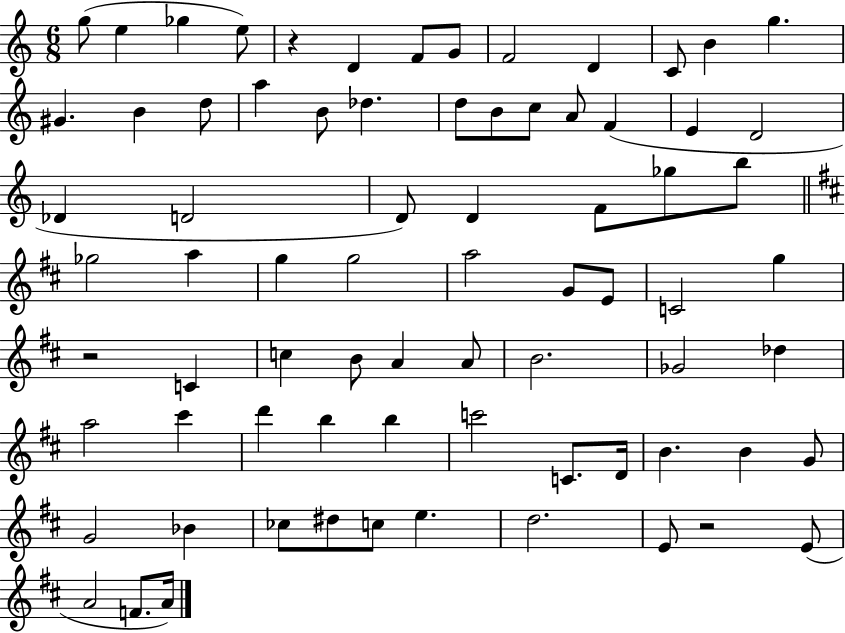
{
  \clef treble
  \numericTimeSignature
  \time 6/8
  \key c \major
  g''8( e''4 ges''4 e''8) | r4 d'4 f'8 g'8 | f'2 d'4 | c'8 b'4 g''4. | \break gis'4. b'4 d''8 | a''4 b'8 des''4. | d''8 b'8 c''8 a'8 f'4( | e'4 d'2 | \break des'4 d'2 | d'8) d'4 f'8 ges''8 b''8 | \bar "||" \break \key d \major ges''2 a''4 | g''4 g''2 | a''2 g'8 e'8 | c'2 g''4 | \break r2 c'4 | c''4 b'8 a'4 a'8 | b'2. | ges'2 des''4 | \break a''2 cis'''4 | d'''4 b''4 b''4 | c'''2 c'8. d'16 | b'4. b'4 g'8 | \break g'2 bes'4 | ces''8 dis''8 c''8 e''4. | d''2. | e'8 r2 e'8( | \break a'2 f'8. a'16) | \bar "|."
}